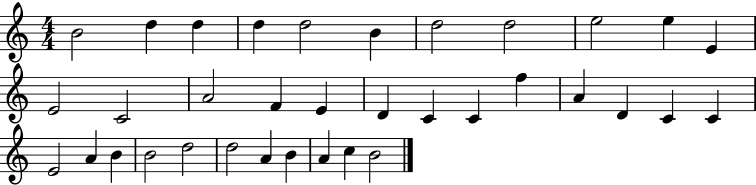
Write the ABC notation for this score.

X:1
T:
M:4/4
L:1/8
K:C
B4 d2 d2 | d2 d4 B2 | d4 d4 | e4 e2 E2 |
E4 C4 | A4 F2 E2 | D2 C2 C2 f2 | A2 D2 C2 C2 |
E4 A2 B2 | B4 d4 | d4 A2 B2 | A2 c2 B4 |]